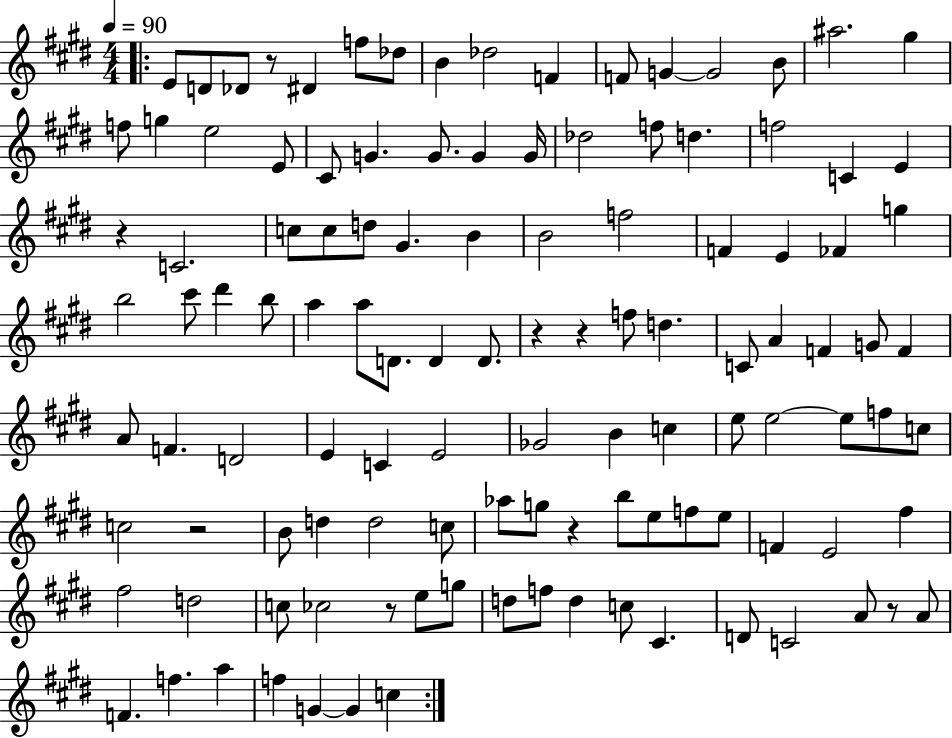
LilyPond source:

{
  \clef treble
  \numericTimeSignature
  \time 4/4
  \key e \major
  \tempo 4 = 90
  \repeat volta 2 { \bar ".|:" e'8 d'8 des'8 r8 dis'4 f''8 des''8 | b'4 des''2 f'4 | f'8 g'4~ g'2 b'8 | ais''2. gis''4 | \break f''8 g''4 e''2 e'8 | cis'8 g'4. g'8. g'4 g'16 | des''2 f''8 d''4. | f''2 c'4 e'4 | \break r4 c'2. | c''8 c''8 d''8 gis'4. b'4 | b'2 f''2 | f'4 e'4 fes'4 g''4 | \break b''2 cis'''8 dis'''4 b''8 | a''4 a''8 d'8. d'4 d'8. | r4 r4 f''8 d''4. | c'8 a'4 f'4 g'8 f'4 | \break a'8 f'4. d'2 | e'4 c'4 e'2 | ges'2 b'4 c''4 | e''8 e''2~ e''8 f''8 c''8 | \break c''2 r2 | b'8 d''4 d''2 c''8 | aes''8 g''8 r4 b''8 e''8 f''8 e''8 | f'4 e'2 fis''4 | \break fis''2 d''2 | c''8 ces''2 r8 e''8 g''8 | d''8 f''8 d''4 c''8 cis'4. | d'8 c'2 a'8 r8 a'8 | \break f'4. f''4. a''4 | f''4 g'4~ g'4 c''4 | }
}